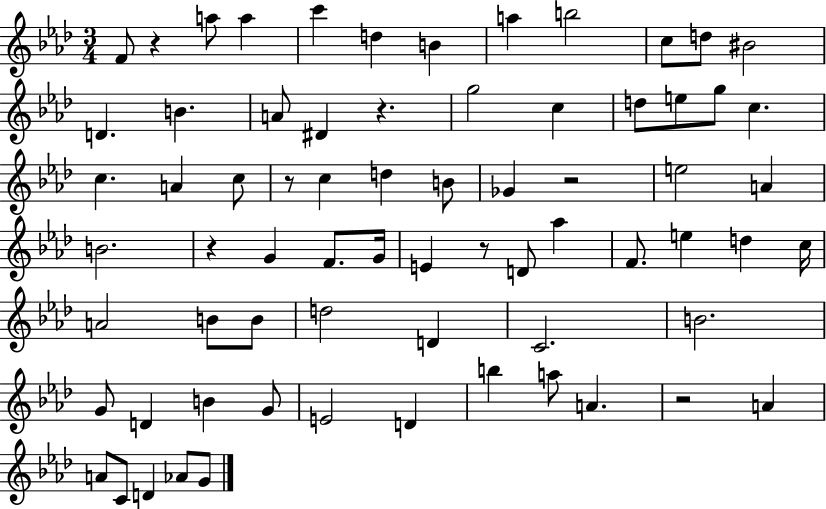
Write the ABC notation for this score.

X:1
T:
M:3/4
L:1/8
K:Ab
F z2 =a =a2 | c'2 =d2 =B2 | =a2 =b4 | c =d ^B4 |
=D3 =B3 | =A ^D2 z3 | g4 c2 | =d =e g c3 |
c3 =A2 c | z c2 =d2 =B | _G2 z4 | =e4 =A2 |
=B6 | z2 G2 F3/2 G/2 | =E2 z =D a2 | F3/2 =e2 =d2 c/2 |
=A4 =B =B | =d4 =D2 | C6 | =B6 |
G =D2 =B2 G | =E4 =D2 | =b2 =a =A3 | z4 =A2 |
=A C =D2 _A G |]